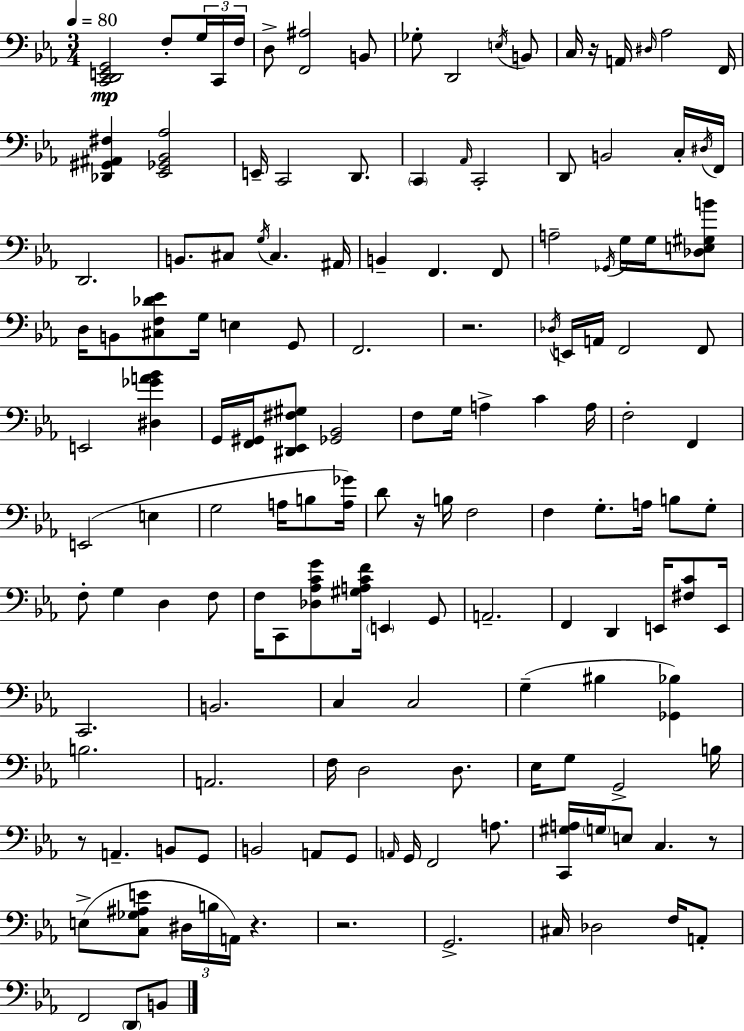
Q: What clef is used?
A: bass